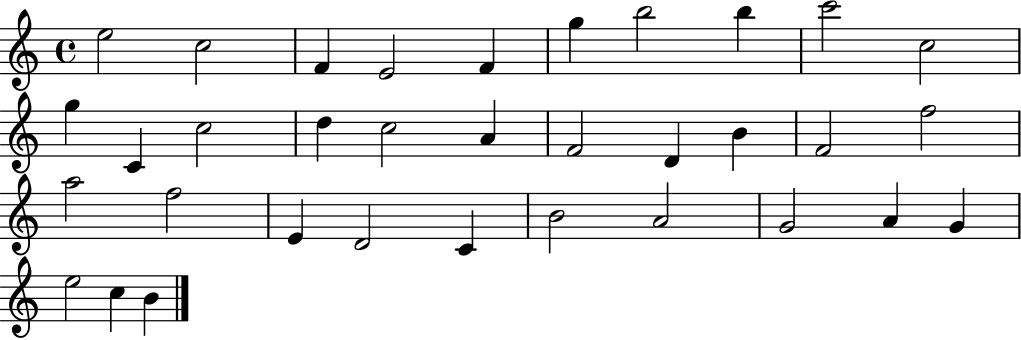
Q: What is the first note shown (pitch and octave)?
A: E5